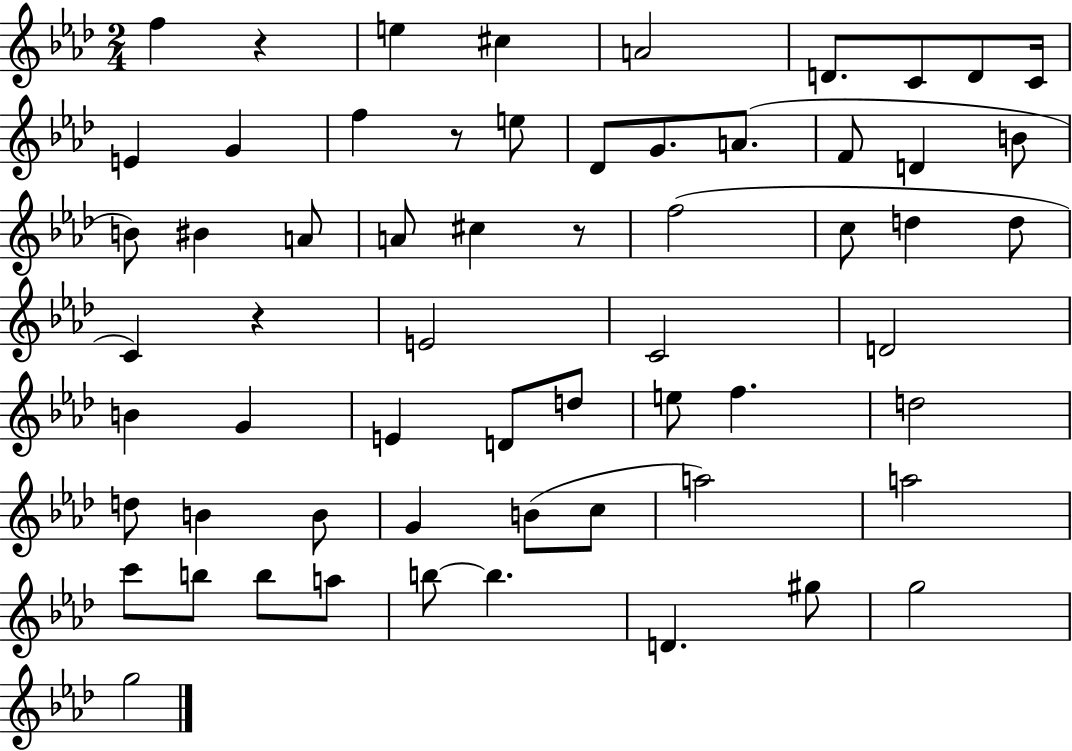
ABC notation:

X:1
T:
M:2/4
L:1/8
K:Ab
f2 z2 | =e2 ^c2 | =A4 | =D3/2 C =D C/2 |
=E2 G2 | f2 z =e | D G3/2 (=A3/2 | F =D2 =B |
=B) ^B2 =A | =A ^c2 z | (f4 | c =d2 =d |
C2) z2 | =E4 | C4 | =D4 |
=B2 G2 | =E2 =D =d | =e f3 | =d4 |
=d =B2 =B | G2 (=B c | =a4) | =a4 |
c' =b =b =a | =b- =b3 | =D3 ^g | g4 |
g4 |]